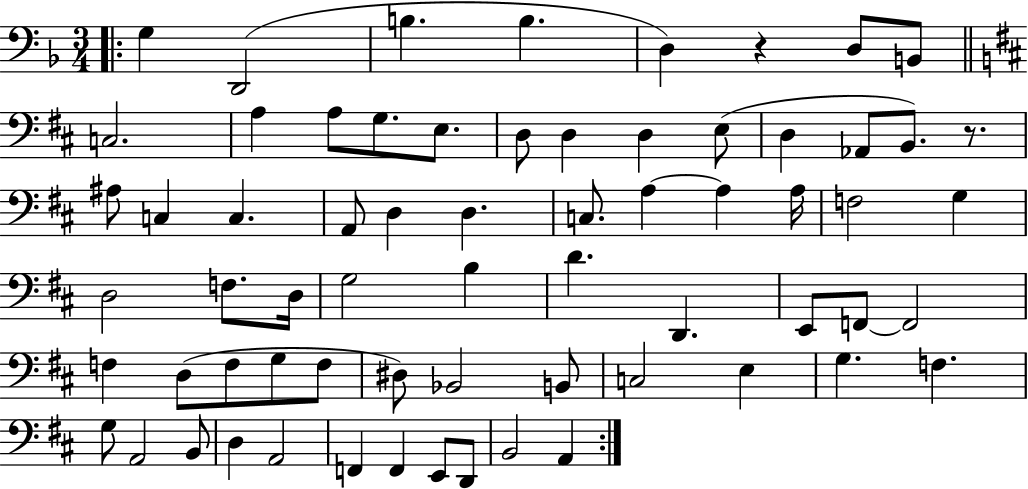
{
  \clef bass
  \numericTimeSignature
  \time 3/4
  \key f \major
  \repeat volta 2 { \bar ".|:" g4 d,2( | b4. b4. | d4) r4 d8 b,8 | \bar "||" \break \key b \minor c2. | a4 a8 g8. e8. | d8 d4 d4 e8( | d4 aes,8 b,8.) r8. | \break ais8 c4 c4. | a,8 d4 d4. | c8. a4~ a4 a16 | f2 g4 | \break d2 f8. d16 | g2 b4 | d'4. d,4. | e,8 f,8~ f,2 | \break f4 d8( f8 g8 f8 | dis8) bes,2 b,8 | c2 e4 | g4. f4. | \break g8 a,2 b,8 | d4 a,2 | f,4 f,4 e,8 d,8 | b,2 a,4 | \break }
}